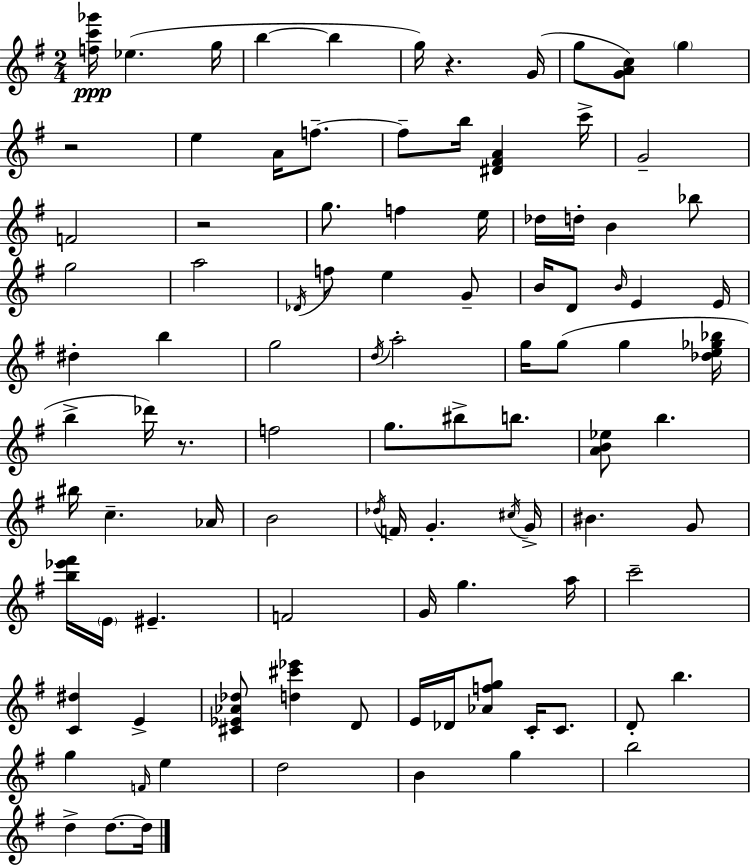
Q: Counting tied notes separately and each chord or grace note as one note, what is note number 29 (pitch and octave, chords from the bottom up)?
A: Db4